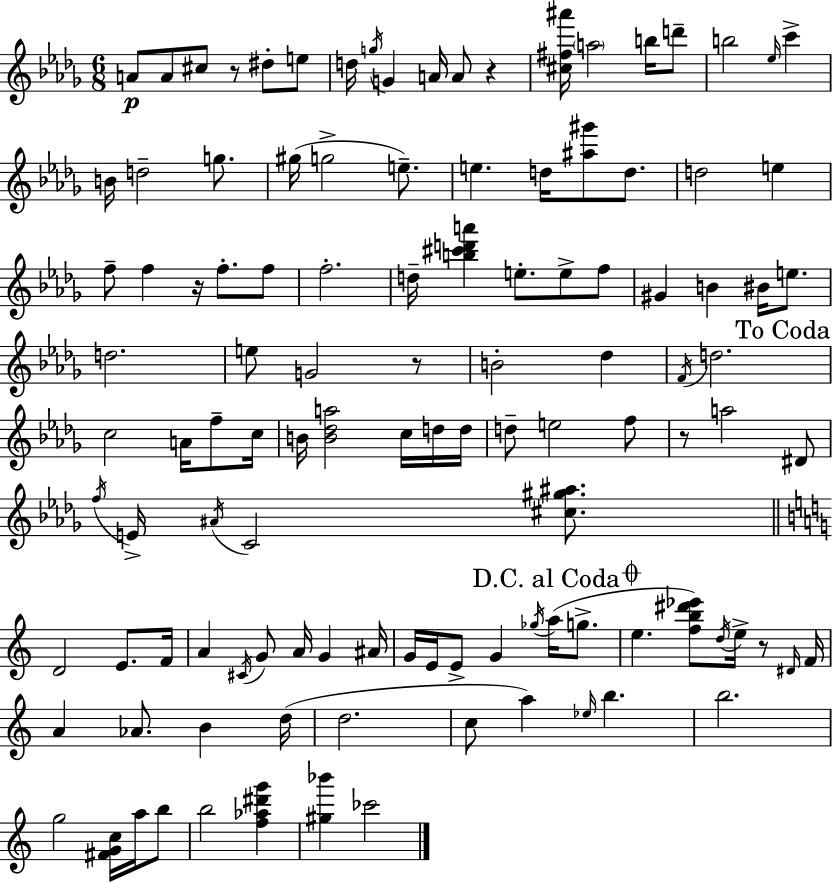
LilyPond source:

{
  \clef treble
  \numericTimeSignature
  \time 6/8
  \key bes \minor
  a'8\p a'8 cis''8 r8 dis''8-. e''8 | d''16 \acciaccatura { g''16 } g'4 a'16 a'8 r4 | <cis'' fis'' ais'''>16 \parenthesize a''2 b''16 d'''8-- | b''2 \grace { ees''16 } c'''4-> | \break b'16 d''2-- g''8. | gis''16( g''2-> e''8.--) | e''4. d''16 <ais'' gis'''>8 d''8. | d''2 e''4 | \break f''8-- f''4 r16 f''8.-. f''8 | f''2.-. | d''16-- <b'' cis''' d''' a'''>4 e''8.-. e''8-> f''8 | gis'4 b'4 bis'16 e''8. | \break d''2. | e''8 g'2 r8 | b'2-. des''4 | \acciaccatura { f'16 } d''2. | \break \once \override Score.RehearsalMark.break-visibility = #begin-of-line-invisible \once \override Score.RehearsalMark.self-alignment-X = #RIGHT \mark "To Coda" c''2 a'16 f''8-- c''16 | b'16 <b' des'' a''>2 c''16 d''16 d''16 | d''8-- e''2 f''8 | r8 a''2 dis'8 | \break \acciaccatura { f''16 } e'16-> \acciaccatura { ais'16 } c'2 <cis'' gis'' ais''>8. | \bar "||" \break \key c \major d'2 e'8. f'16 | a'4 \acciaccatura { cis'16 } g'8 a'16 g'4 ais'16 | g'16 e'16 e'8-> g'4 \acciaccatura { ges''16 } a''16( g''8.-> | \once \override Score.RehearsalMark.break-visibility = #begin-of-line-invisible \once \override Score.RehearsalMark.self-alignment-X = #RIGHT \mark "D.C. al Coda" <>^\markup { \musicglyph "scripts.coda" } e''4. <f'' b'' dis''' ees'''>8) \acciaccatura { d''16 } e''16-> r8 \grace { dis'16 } f'16 | \break a'4 aes'8. b'4 d''16( | d''2. | c''8 a''4) \grace { ees''16 } b''4. | b''2. | \break g''2 <fis' g' c''>16 a''16 b''8 | b''2 <f'' aes'' dis''' g'''>4 | <gis'' bes'''>4 ces'''2 | \bar "|."
}